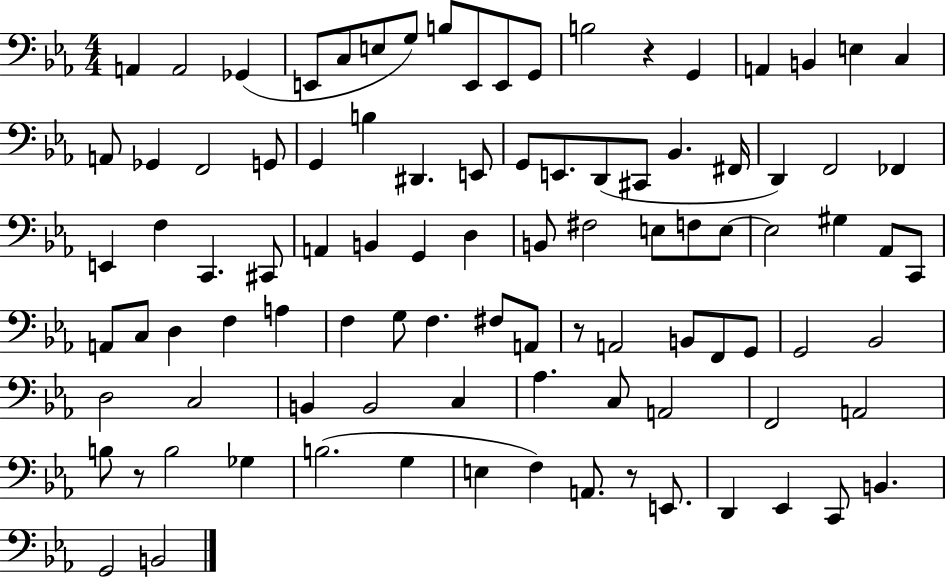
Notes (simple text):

A2/q A2/h Gb2/q E2/e C3/e E3/e G3/e B3/e E2/e E2/e G2/e B3/h R/q G2/q A2/q B2/q E3/q C3/q A2/e Gb2/q F2/h G2/e G2/q B3/q D#2/q. E2/e G2/e E2/e. D2/e C#2/e Bb2/q. F#2/s D2/q F2/h Fb2/q E2/q F3/q C2/q. C#2/e A2/q B2/q G2/q D3/q B2/e F#3/h E3/e F3/e E3/e E3/h G#3/q Ab2/e C2/e A2/e C3/e D3/q F3/q A3/q F3/q G3/e F3/q. F#3/e A2/e R/e A2/h B2/e F2/e G2/e G2/h Bb2/h D3/h C3/h B2/q B2/h C3/q Ab3/q. C3/e A2/h F2/h A2/h B3/e R/e B3/h Gb3/q B3/h. G3/q E3/q F3/q A2/e. R/e E2/e. D2/q Eb2/q C2/e B2/q. G2/h B2/h